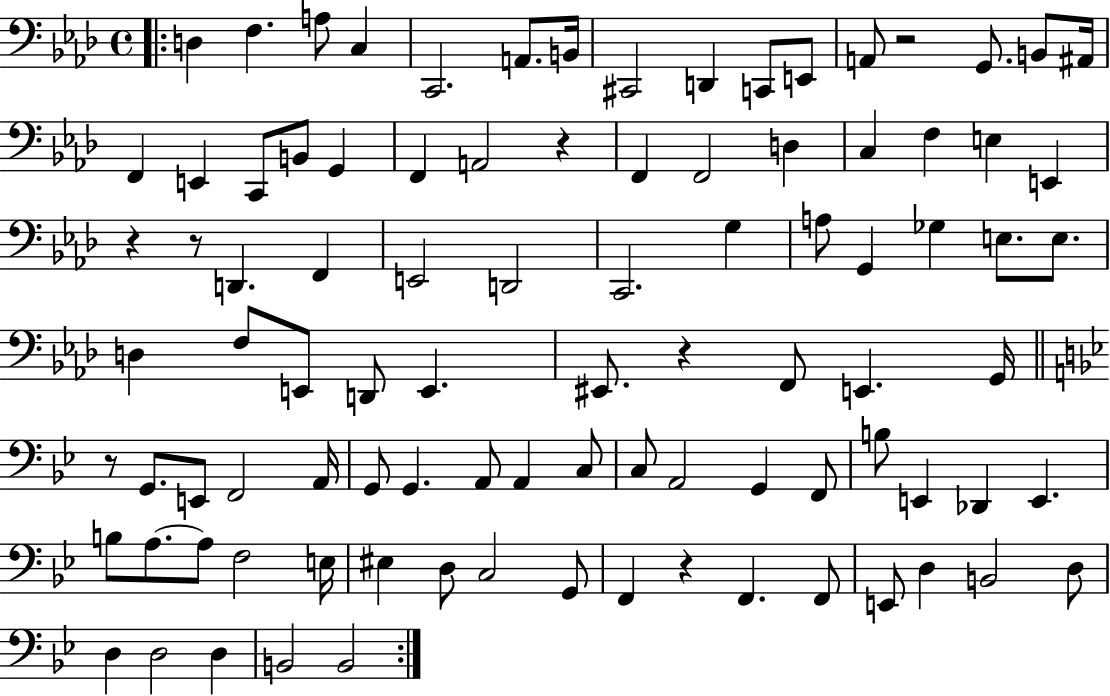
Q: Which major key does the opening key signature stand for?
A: Ab major